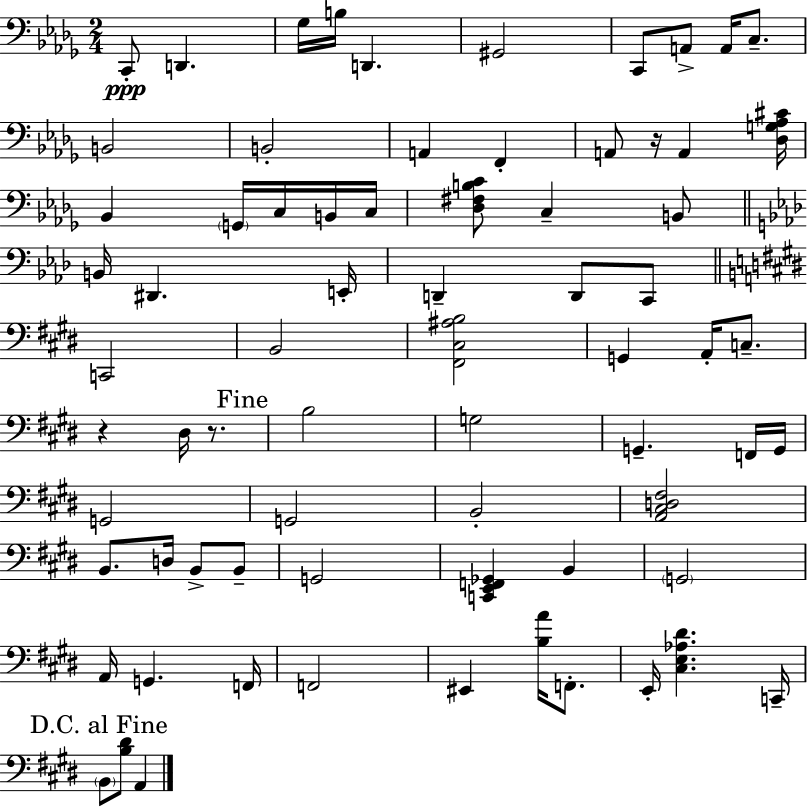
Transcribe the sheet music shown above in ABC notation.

X:1
T:
M:2/4
L:1/8
K:Bbm clef=bass
!ppp!.C,, =D,,3 | G,/2 =B,/2 =D,,3 | ^G,,4 | C,, !accent!=A,, =A,,/2 !tenuto!C,3/2 |
=B,,4 | .=B,,4 | =A,,2 .F,,2 | =A,, z/2 =A,,2 [D,=G,_A,^C]/2 |
B,,2 =G,,/2 C,/2 =B,,/2 C,/2 | [D,^F,=B,C] !tenuto!C,2 =B,, ||
K:Ab clef=bass
=B,,/2 ^D,,3 .=E,,/2 | !tenuto!=D,,2 =D,, C,, ||
K:E clef=bass
=C,,4 | B,,4 | [F,,C,^A,B,]4 | =G,,2 .A,,/2 !tenuto!=C,3/2 |
z2 D,/2 z3/2 "^Fine"| B,4 | =G,4 | !tenuto!=G,,3 =F,,/2 =G,,/2 |
=G,,4 | =G,,4 | .B,,4 | [A,,C,=D,F,]4 |
B,,3/2 =D,/2 !accent!B,, !tenuto!B,, | =G,,4 | [=C,,E,,=F,,_G,,]2 B,,2 | =G,,4 |
A,,/2 =G,,3 =F,,/2 | =F,,4 | ^E,,2 [B,A]/2 .=F,,3/2 | .E,,/2 [C,E,_A,D]3 !tenuto!=C,,/2 |
B,, [B,D] A,,2 "^D.C. al Fine"|]